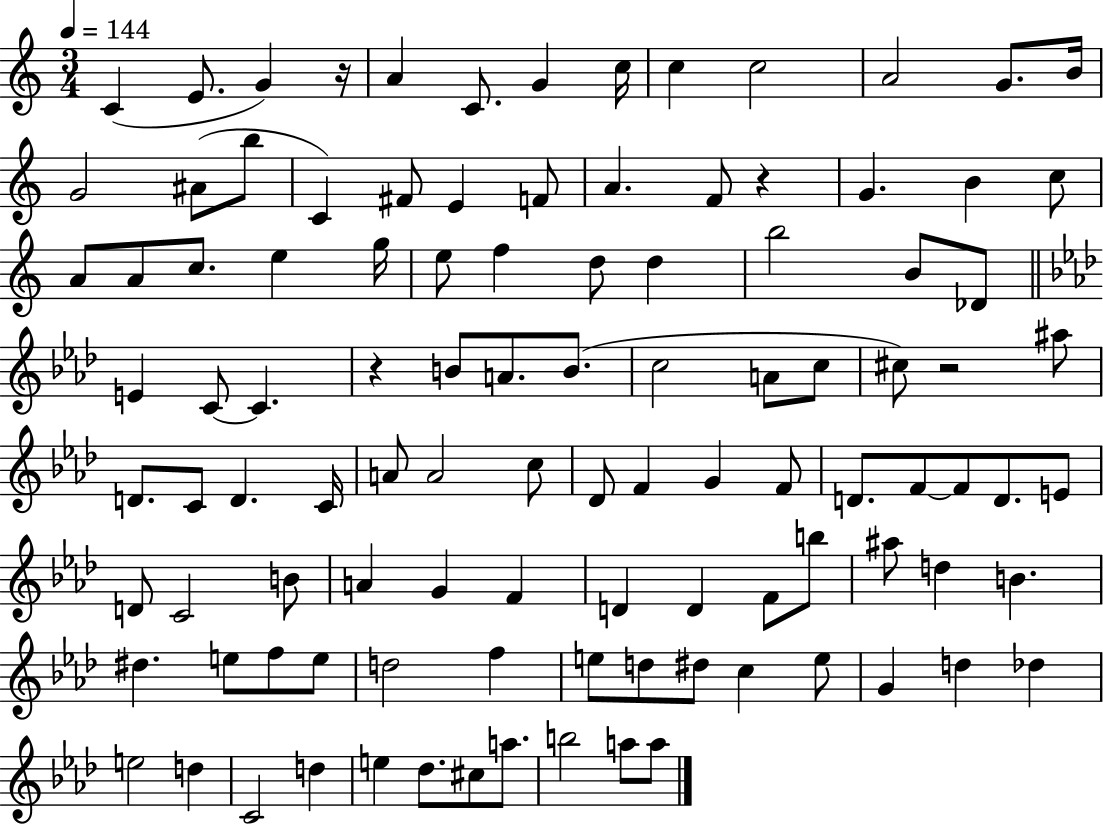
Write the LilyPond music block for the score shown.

{
  \clef treble
  \numericTimeSignature
  \time 3/4
  \key c \major
  \tempo 4 = 144
  c'4( e'8. g'4) r16 | a'4 c'8. g'4 c''16 | c''4 c''2 | a'2 g'8. b'16 | \break g'2 ais'8( b''8 | c'4) fis'8 e'4 f'8 | a'4. f'8 r4 | g'4. b'4 c''8 | \break a'8 a'8 c''8. e''4 g''16 | e''8 f''4 d''8 d''4 | b''2 b'8 des'8 | \bar "||" \break \key f \minor e'4 c'8~ c'4. | r4 b'8 a'8. b'8.( | c''2 a'8 c''8 | cis''8) r2 ais''8 | \break d'8. c'8 d'4. c'16 | a'8 a'2 c''8 | des'8 f'4 g'4 f'8 | d'8. f'8~ f'8 d'8. e'8 | \break d'8 c'2 b'8 | a'4 g'4 f'4 | d'4 d'4 f'8 b''8 | ais''8 d''4 b'4. | \break dis''4. e''8 f''8 e''8 | d''2 f''4 | e''8 d''8 dis''8 c''4 e''8 | g'4 d''4 des''4 | \break e''2 d''4 | c'2 d''4 | e''4 des''8. cis''8 a''8. | b''2 a''8 a''8 | \break \bar "|."
}